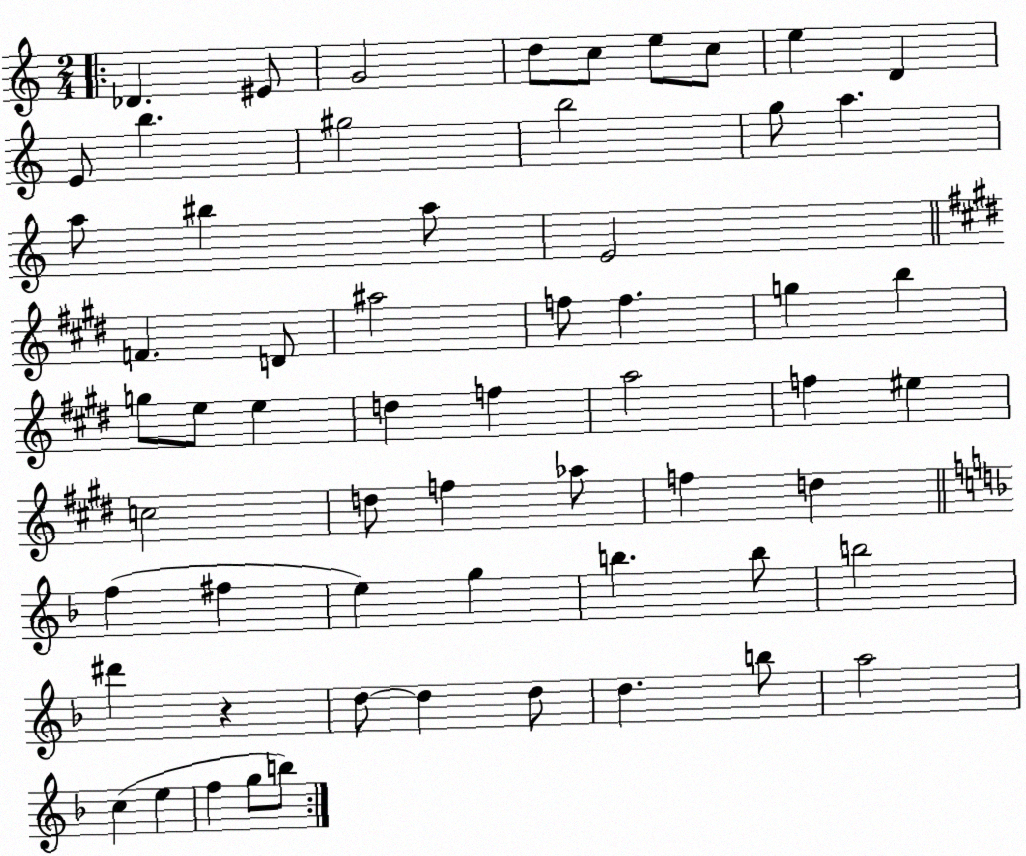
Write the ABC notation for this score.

X:1
T:
M:2/4
L:1/8
K:C
|: _D3 ^E | G4 | d c e c | e2 D2 |
E b3 | ^g4 | b4 | g a3 |
a ^b2 a | E4 ||
K:E
=F3 =D | ^a4 | =f =f3 | =g2 b2 |
=g e e2 | =d2 =f2 | a4 | =f2 ^e2 |
=c4 | =d =f2 _a | =f2 =d2 ||
K:Dm
(f2 ^f2 | e2) g2 | =b3 =b | =b4 |
^d'2 z2 | d- d2 d | d3 =b | a4 |
(c2 e2 | f2 g =b) :|